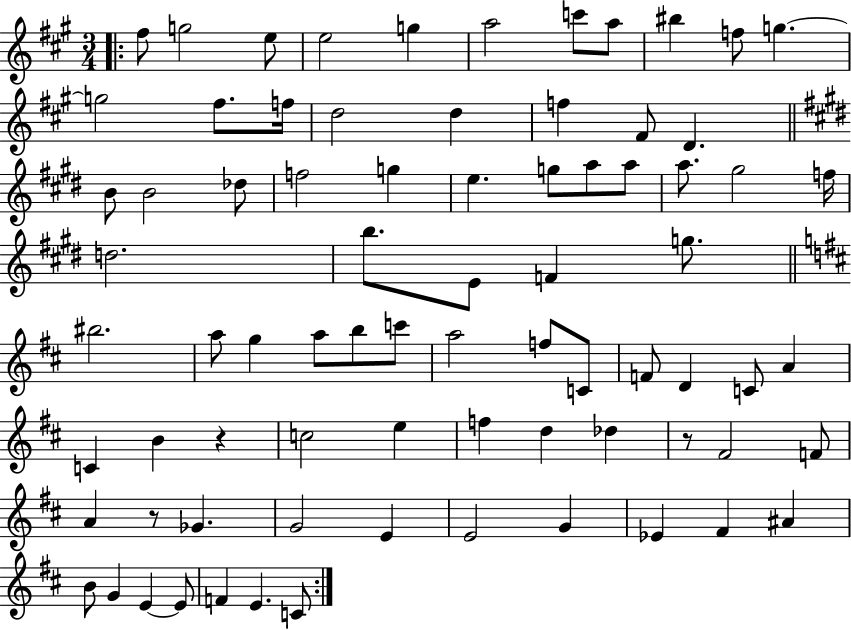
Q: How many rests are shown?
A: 3